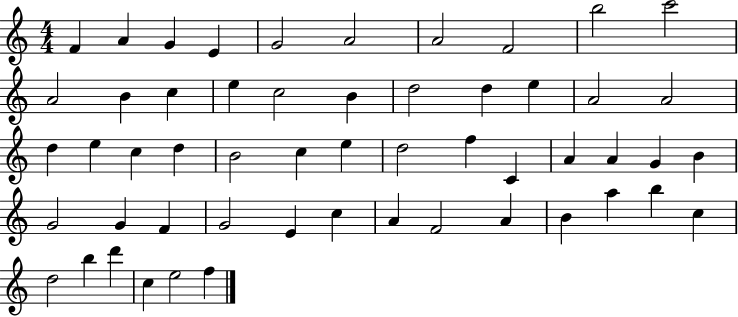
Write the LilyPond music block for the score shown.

{
  \clef treble
  \numericTimeSignature
  \time 4/4
  \key c \major
  f'4 a'4 g'4 e'4 | g'2 a'2 | a'2 f'2 | b''2 c'''2 | \break a'2 b'4 c''4 | e''4 c''2 b'4 | d''2 d''4 e''4 | a'2 a'2 | \break d''4 e''4 c''4 d''4 | b'2 c''4 e''4 | d''2 f''4 c'4 | a'4 a'4 g'4 b'4 | \break g'2 g'4 f'4 | g'2 e'4 c''4 | a'4 f'2 a'4 | b'4 a''4 b''4 c''4 | \break d''2 b''4 d'''4 | c''4 e''2 f''4 | \bar "|."
}